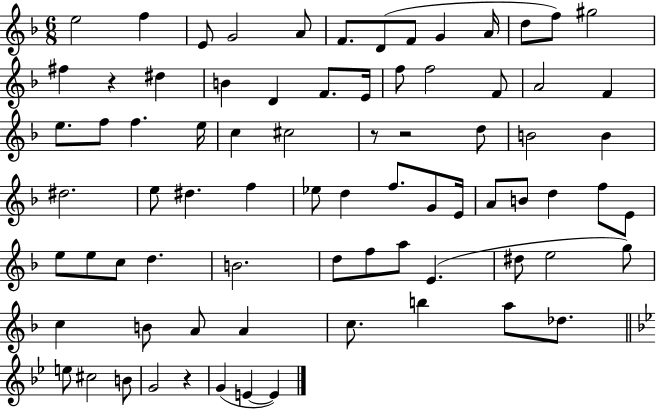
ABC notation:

X:1
T:
M:6/8
L:1/8
K:F
e4 f2 | E G4 A | F3/2 (D F G2 A/2 | d f) ^g4 |
^f2 z2 ^d2 | =B2 D2 F3/2 E/2 | f f4 F | A4 F2 |
e3/2 f f3 e/2 | c2 ^c4 | z z4 d | =B4 =B2 |
^d6 | e ^d3 f2 | _e d2 f3/2 G =E/2 | A =B d2 f E |
e e c d3 | =B6 | d f a (E3 | ^d e4 g) |
c2 =B A A2 | c3/2 =b2 a _d3/2 ||
K:Bb
=e ^c4 =B | G4 z2 | (G2 =E2- =E2) |]